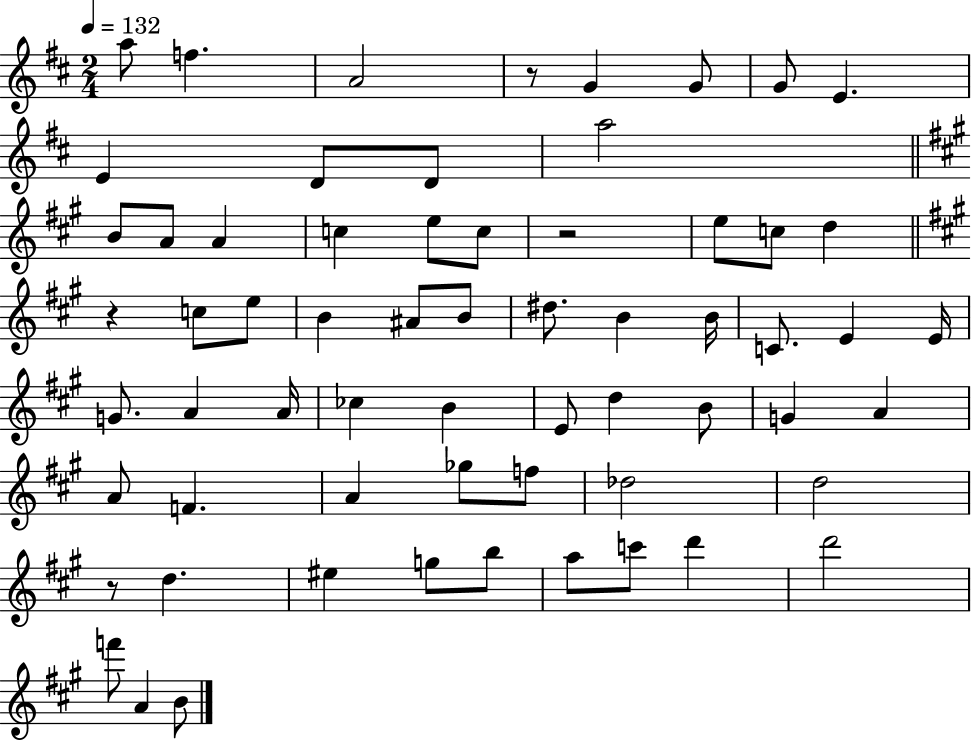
X:1
T:
M:2/4
L:1/8
Q:1/4=132
K:D
a =f3 | A4 | z G2 G | G E3 |
E2 D D | a4 ||
K:A
B A A2 | =c2 e =c | z4 | e =c d2 ||
K:A
z2 =c e | B2 ^A B | ^d3/2 B2 B/2 | =C3/2 E2 E/2 |
=G3/2 A2 A/2 | _c2 B2 | E d2 B | =G2 A2 |
A =F3 | A2 _g =f | _d4 | d4 |
z d3 | ^e2 =g b | a =c' d'2 | d'4 |
=f' A2 B |]